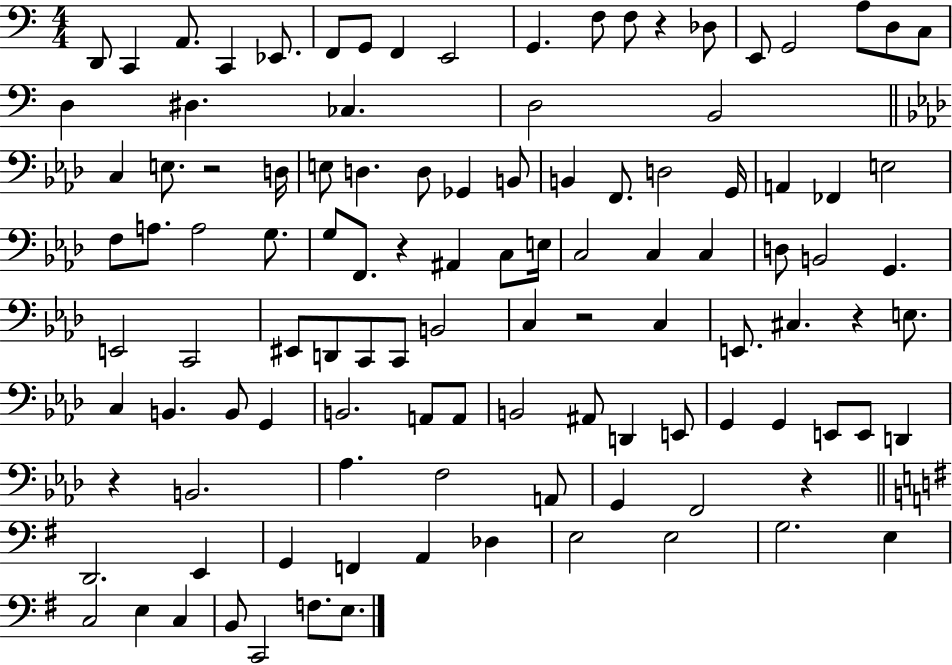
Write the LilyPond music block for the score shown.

{
  \clef bass
  \numericTimeSignature
  \time 4/4
  \key c \major
  d,8 c,4 a,8. c,4 ees,8. | f,8 g,8 f,4 e,2 | g,4. f8 f8 r4 des8 | e,8 g,2 a8 d8 c8 | \break d4 dis4. ces4. | d2 b,2 | \bar "||" \break \key f \minor c4 e8. r2 d16 | e8 d4. d8 ges,4 b,8 | b,4 f,8. d2 g,16 | a,4 fes,4 e2 | \break f8 a8. a2 g8. | g8 f,8. r4 ais,4 c8 e16 | c2 c4 c4 | d8 b,2 g,4. | \break e,2 c,2 | eis,8 d,8 c,8 c,8 b,2 | c4 r2 c4 | e,8. cis4. r4 e8. | \break c4 b,4. b,8 g,4 | b,2. a,8 a,8 | b,2 ais,8 d,4 e,8 | g,4 g,4 e,8 e,8 d,4 | \break r4 b,2. | aes4. f2 a,8 | g,4 f,2 r4 | \bar "||" \break \key e \minor d,2. e,4 | g,4 f,4 a,4 des4 | e2 e2 | g2. e4 | \break c2 e4 c4 | b,8 c,2 f8. e8. | \bar "|."
}